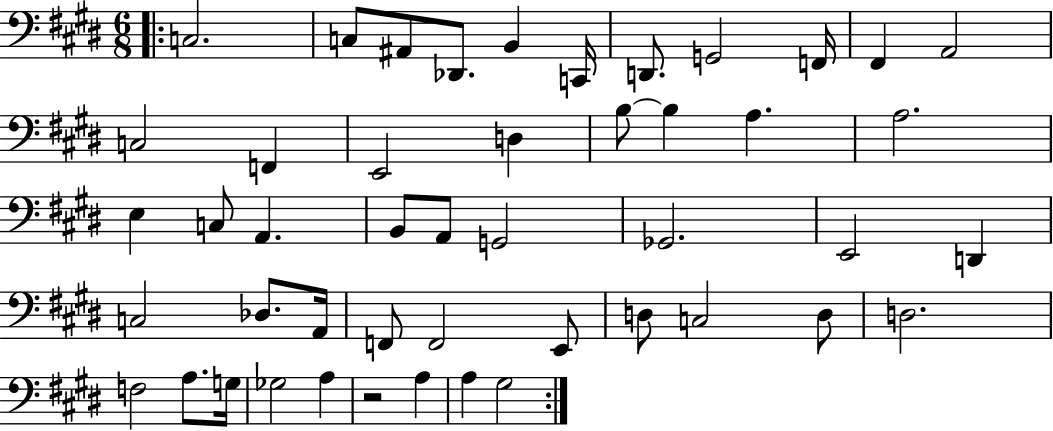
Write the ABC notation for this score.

X:1
T:
M:6/8
L:1/8
K:E clef=bass
|: =C,6 | =C, ^A,, _D,,3/2 B,,2 =C,,/2 | =D,,3/2 =G,,4 =F,,/2 | F,,2 A,,4 |
=C,4 =F,,2 | E,,4 =D,2 | B,- B,2 A,3 | A,6 |
E,2 =C, A,,3 | B,, A,, =G,,4 | _G,,6 | E,,4 =D,,2 |
=C,4 _D,3/2 A,,/2 | =F,, =F,,4 E,, | =D, =C,4 =D, | =D,6 |
=F,4 A,3/2 =G,/2 | _G,4 A,2 | z4 A,2 | A,2 G,4 :|